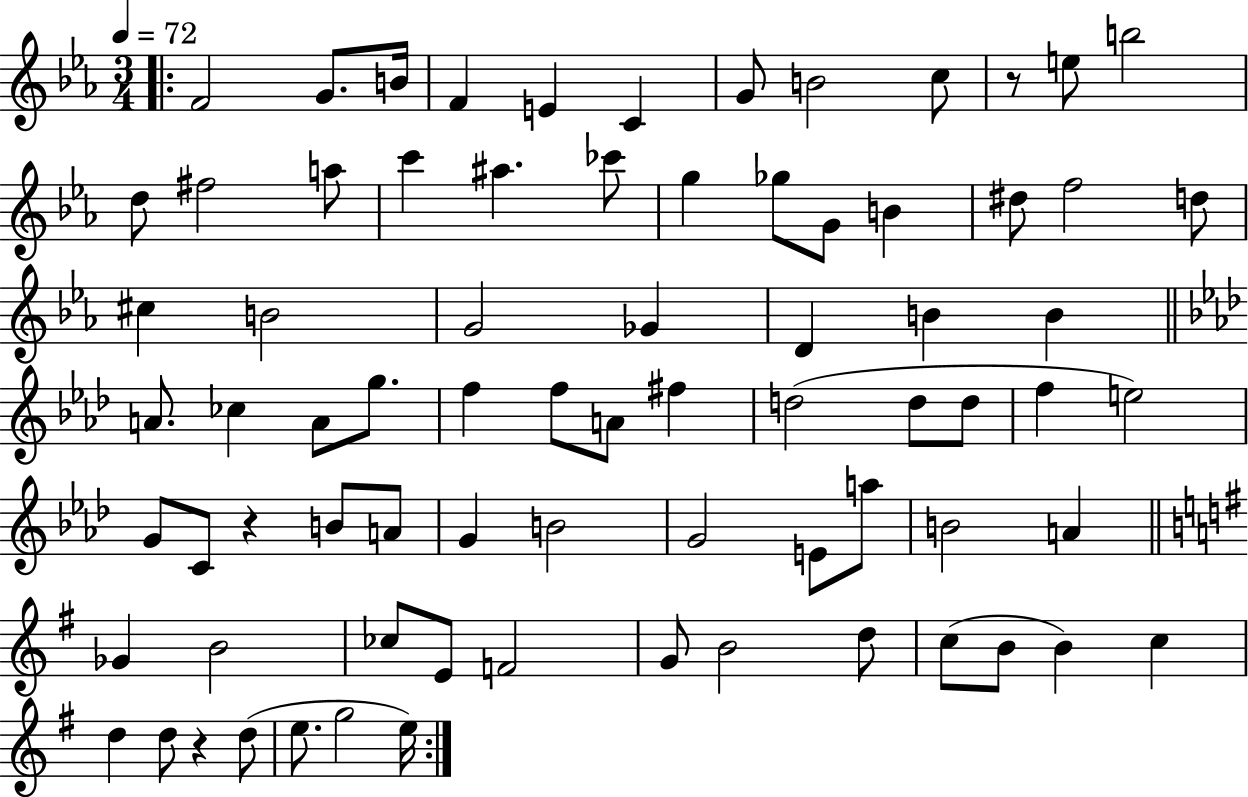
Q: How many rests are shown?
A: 3